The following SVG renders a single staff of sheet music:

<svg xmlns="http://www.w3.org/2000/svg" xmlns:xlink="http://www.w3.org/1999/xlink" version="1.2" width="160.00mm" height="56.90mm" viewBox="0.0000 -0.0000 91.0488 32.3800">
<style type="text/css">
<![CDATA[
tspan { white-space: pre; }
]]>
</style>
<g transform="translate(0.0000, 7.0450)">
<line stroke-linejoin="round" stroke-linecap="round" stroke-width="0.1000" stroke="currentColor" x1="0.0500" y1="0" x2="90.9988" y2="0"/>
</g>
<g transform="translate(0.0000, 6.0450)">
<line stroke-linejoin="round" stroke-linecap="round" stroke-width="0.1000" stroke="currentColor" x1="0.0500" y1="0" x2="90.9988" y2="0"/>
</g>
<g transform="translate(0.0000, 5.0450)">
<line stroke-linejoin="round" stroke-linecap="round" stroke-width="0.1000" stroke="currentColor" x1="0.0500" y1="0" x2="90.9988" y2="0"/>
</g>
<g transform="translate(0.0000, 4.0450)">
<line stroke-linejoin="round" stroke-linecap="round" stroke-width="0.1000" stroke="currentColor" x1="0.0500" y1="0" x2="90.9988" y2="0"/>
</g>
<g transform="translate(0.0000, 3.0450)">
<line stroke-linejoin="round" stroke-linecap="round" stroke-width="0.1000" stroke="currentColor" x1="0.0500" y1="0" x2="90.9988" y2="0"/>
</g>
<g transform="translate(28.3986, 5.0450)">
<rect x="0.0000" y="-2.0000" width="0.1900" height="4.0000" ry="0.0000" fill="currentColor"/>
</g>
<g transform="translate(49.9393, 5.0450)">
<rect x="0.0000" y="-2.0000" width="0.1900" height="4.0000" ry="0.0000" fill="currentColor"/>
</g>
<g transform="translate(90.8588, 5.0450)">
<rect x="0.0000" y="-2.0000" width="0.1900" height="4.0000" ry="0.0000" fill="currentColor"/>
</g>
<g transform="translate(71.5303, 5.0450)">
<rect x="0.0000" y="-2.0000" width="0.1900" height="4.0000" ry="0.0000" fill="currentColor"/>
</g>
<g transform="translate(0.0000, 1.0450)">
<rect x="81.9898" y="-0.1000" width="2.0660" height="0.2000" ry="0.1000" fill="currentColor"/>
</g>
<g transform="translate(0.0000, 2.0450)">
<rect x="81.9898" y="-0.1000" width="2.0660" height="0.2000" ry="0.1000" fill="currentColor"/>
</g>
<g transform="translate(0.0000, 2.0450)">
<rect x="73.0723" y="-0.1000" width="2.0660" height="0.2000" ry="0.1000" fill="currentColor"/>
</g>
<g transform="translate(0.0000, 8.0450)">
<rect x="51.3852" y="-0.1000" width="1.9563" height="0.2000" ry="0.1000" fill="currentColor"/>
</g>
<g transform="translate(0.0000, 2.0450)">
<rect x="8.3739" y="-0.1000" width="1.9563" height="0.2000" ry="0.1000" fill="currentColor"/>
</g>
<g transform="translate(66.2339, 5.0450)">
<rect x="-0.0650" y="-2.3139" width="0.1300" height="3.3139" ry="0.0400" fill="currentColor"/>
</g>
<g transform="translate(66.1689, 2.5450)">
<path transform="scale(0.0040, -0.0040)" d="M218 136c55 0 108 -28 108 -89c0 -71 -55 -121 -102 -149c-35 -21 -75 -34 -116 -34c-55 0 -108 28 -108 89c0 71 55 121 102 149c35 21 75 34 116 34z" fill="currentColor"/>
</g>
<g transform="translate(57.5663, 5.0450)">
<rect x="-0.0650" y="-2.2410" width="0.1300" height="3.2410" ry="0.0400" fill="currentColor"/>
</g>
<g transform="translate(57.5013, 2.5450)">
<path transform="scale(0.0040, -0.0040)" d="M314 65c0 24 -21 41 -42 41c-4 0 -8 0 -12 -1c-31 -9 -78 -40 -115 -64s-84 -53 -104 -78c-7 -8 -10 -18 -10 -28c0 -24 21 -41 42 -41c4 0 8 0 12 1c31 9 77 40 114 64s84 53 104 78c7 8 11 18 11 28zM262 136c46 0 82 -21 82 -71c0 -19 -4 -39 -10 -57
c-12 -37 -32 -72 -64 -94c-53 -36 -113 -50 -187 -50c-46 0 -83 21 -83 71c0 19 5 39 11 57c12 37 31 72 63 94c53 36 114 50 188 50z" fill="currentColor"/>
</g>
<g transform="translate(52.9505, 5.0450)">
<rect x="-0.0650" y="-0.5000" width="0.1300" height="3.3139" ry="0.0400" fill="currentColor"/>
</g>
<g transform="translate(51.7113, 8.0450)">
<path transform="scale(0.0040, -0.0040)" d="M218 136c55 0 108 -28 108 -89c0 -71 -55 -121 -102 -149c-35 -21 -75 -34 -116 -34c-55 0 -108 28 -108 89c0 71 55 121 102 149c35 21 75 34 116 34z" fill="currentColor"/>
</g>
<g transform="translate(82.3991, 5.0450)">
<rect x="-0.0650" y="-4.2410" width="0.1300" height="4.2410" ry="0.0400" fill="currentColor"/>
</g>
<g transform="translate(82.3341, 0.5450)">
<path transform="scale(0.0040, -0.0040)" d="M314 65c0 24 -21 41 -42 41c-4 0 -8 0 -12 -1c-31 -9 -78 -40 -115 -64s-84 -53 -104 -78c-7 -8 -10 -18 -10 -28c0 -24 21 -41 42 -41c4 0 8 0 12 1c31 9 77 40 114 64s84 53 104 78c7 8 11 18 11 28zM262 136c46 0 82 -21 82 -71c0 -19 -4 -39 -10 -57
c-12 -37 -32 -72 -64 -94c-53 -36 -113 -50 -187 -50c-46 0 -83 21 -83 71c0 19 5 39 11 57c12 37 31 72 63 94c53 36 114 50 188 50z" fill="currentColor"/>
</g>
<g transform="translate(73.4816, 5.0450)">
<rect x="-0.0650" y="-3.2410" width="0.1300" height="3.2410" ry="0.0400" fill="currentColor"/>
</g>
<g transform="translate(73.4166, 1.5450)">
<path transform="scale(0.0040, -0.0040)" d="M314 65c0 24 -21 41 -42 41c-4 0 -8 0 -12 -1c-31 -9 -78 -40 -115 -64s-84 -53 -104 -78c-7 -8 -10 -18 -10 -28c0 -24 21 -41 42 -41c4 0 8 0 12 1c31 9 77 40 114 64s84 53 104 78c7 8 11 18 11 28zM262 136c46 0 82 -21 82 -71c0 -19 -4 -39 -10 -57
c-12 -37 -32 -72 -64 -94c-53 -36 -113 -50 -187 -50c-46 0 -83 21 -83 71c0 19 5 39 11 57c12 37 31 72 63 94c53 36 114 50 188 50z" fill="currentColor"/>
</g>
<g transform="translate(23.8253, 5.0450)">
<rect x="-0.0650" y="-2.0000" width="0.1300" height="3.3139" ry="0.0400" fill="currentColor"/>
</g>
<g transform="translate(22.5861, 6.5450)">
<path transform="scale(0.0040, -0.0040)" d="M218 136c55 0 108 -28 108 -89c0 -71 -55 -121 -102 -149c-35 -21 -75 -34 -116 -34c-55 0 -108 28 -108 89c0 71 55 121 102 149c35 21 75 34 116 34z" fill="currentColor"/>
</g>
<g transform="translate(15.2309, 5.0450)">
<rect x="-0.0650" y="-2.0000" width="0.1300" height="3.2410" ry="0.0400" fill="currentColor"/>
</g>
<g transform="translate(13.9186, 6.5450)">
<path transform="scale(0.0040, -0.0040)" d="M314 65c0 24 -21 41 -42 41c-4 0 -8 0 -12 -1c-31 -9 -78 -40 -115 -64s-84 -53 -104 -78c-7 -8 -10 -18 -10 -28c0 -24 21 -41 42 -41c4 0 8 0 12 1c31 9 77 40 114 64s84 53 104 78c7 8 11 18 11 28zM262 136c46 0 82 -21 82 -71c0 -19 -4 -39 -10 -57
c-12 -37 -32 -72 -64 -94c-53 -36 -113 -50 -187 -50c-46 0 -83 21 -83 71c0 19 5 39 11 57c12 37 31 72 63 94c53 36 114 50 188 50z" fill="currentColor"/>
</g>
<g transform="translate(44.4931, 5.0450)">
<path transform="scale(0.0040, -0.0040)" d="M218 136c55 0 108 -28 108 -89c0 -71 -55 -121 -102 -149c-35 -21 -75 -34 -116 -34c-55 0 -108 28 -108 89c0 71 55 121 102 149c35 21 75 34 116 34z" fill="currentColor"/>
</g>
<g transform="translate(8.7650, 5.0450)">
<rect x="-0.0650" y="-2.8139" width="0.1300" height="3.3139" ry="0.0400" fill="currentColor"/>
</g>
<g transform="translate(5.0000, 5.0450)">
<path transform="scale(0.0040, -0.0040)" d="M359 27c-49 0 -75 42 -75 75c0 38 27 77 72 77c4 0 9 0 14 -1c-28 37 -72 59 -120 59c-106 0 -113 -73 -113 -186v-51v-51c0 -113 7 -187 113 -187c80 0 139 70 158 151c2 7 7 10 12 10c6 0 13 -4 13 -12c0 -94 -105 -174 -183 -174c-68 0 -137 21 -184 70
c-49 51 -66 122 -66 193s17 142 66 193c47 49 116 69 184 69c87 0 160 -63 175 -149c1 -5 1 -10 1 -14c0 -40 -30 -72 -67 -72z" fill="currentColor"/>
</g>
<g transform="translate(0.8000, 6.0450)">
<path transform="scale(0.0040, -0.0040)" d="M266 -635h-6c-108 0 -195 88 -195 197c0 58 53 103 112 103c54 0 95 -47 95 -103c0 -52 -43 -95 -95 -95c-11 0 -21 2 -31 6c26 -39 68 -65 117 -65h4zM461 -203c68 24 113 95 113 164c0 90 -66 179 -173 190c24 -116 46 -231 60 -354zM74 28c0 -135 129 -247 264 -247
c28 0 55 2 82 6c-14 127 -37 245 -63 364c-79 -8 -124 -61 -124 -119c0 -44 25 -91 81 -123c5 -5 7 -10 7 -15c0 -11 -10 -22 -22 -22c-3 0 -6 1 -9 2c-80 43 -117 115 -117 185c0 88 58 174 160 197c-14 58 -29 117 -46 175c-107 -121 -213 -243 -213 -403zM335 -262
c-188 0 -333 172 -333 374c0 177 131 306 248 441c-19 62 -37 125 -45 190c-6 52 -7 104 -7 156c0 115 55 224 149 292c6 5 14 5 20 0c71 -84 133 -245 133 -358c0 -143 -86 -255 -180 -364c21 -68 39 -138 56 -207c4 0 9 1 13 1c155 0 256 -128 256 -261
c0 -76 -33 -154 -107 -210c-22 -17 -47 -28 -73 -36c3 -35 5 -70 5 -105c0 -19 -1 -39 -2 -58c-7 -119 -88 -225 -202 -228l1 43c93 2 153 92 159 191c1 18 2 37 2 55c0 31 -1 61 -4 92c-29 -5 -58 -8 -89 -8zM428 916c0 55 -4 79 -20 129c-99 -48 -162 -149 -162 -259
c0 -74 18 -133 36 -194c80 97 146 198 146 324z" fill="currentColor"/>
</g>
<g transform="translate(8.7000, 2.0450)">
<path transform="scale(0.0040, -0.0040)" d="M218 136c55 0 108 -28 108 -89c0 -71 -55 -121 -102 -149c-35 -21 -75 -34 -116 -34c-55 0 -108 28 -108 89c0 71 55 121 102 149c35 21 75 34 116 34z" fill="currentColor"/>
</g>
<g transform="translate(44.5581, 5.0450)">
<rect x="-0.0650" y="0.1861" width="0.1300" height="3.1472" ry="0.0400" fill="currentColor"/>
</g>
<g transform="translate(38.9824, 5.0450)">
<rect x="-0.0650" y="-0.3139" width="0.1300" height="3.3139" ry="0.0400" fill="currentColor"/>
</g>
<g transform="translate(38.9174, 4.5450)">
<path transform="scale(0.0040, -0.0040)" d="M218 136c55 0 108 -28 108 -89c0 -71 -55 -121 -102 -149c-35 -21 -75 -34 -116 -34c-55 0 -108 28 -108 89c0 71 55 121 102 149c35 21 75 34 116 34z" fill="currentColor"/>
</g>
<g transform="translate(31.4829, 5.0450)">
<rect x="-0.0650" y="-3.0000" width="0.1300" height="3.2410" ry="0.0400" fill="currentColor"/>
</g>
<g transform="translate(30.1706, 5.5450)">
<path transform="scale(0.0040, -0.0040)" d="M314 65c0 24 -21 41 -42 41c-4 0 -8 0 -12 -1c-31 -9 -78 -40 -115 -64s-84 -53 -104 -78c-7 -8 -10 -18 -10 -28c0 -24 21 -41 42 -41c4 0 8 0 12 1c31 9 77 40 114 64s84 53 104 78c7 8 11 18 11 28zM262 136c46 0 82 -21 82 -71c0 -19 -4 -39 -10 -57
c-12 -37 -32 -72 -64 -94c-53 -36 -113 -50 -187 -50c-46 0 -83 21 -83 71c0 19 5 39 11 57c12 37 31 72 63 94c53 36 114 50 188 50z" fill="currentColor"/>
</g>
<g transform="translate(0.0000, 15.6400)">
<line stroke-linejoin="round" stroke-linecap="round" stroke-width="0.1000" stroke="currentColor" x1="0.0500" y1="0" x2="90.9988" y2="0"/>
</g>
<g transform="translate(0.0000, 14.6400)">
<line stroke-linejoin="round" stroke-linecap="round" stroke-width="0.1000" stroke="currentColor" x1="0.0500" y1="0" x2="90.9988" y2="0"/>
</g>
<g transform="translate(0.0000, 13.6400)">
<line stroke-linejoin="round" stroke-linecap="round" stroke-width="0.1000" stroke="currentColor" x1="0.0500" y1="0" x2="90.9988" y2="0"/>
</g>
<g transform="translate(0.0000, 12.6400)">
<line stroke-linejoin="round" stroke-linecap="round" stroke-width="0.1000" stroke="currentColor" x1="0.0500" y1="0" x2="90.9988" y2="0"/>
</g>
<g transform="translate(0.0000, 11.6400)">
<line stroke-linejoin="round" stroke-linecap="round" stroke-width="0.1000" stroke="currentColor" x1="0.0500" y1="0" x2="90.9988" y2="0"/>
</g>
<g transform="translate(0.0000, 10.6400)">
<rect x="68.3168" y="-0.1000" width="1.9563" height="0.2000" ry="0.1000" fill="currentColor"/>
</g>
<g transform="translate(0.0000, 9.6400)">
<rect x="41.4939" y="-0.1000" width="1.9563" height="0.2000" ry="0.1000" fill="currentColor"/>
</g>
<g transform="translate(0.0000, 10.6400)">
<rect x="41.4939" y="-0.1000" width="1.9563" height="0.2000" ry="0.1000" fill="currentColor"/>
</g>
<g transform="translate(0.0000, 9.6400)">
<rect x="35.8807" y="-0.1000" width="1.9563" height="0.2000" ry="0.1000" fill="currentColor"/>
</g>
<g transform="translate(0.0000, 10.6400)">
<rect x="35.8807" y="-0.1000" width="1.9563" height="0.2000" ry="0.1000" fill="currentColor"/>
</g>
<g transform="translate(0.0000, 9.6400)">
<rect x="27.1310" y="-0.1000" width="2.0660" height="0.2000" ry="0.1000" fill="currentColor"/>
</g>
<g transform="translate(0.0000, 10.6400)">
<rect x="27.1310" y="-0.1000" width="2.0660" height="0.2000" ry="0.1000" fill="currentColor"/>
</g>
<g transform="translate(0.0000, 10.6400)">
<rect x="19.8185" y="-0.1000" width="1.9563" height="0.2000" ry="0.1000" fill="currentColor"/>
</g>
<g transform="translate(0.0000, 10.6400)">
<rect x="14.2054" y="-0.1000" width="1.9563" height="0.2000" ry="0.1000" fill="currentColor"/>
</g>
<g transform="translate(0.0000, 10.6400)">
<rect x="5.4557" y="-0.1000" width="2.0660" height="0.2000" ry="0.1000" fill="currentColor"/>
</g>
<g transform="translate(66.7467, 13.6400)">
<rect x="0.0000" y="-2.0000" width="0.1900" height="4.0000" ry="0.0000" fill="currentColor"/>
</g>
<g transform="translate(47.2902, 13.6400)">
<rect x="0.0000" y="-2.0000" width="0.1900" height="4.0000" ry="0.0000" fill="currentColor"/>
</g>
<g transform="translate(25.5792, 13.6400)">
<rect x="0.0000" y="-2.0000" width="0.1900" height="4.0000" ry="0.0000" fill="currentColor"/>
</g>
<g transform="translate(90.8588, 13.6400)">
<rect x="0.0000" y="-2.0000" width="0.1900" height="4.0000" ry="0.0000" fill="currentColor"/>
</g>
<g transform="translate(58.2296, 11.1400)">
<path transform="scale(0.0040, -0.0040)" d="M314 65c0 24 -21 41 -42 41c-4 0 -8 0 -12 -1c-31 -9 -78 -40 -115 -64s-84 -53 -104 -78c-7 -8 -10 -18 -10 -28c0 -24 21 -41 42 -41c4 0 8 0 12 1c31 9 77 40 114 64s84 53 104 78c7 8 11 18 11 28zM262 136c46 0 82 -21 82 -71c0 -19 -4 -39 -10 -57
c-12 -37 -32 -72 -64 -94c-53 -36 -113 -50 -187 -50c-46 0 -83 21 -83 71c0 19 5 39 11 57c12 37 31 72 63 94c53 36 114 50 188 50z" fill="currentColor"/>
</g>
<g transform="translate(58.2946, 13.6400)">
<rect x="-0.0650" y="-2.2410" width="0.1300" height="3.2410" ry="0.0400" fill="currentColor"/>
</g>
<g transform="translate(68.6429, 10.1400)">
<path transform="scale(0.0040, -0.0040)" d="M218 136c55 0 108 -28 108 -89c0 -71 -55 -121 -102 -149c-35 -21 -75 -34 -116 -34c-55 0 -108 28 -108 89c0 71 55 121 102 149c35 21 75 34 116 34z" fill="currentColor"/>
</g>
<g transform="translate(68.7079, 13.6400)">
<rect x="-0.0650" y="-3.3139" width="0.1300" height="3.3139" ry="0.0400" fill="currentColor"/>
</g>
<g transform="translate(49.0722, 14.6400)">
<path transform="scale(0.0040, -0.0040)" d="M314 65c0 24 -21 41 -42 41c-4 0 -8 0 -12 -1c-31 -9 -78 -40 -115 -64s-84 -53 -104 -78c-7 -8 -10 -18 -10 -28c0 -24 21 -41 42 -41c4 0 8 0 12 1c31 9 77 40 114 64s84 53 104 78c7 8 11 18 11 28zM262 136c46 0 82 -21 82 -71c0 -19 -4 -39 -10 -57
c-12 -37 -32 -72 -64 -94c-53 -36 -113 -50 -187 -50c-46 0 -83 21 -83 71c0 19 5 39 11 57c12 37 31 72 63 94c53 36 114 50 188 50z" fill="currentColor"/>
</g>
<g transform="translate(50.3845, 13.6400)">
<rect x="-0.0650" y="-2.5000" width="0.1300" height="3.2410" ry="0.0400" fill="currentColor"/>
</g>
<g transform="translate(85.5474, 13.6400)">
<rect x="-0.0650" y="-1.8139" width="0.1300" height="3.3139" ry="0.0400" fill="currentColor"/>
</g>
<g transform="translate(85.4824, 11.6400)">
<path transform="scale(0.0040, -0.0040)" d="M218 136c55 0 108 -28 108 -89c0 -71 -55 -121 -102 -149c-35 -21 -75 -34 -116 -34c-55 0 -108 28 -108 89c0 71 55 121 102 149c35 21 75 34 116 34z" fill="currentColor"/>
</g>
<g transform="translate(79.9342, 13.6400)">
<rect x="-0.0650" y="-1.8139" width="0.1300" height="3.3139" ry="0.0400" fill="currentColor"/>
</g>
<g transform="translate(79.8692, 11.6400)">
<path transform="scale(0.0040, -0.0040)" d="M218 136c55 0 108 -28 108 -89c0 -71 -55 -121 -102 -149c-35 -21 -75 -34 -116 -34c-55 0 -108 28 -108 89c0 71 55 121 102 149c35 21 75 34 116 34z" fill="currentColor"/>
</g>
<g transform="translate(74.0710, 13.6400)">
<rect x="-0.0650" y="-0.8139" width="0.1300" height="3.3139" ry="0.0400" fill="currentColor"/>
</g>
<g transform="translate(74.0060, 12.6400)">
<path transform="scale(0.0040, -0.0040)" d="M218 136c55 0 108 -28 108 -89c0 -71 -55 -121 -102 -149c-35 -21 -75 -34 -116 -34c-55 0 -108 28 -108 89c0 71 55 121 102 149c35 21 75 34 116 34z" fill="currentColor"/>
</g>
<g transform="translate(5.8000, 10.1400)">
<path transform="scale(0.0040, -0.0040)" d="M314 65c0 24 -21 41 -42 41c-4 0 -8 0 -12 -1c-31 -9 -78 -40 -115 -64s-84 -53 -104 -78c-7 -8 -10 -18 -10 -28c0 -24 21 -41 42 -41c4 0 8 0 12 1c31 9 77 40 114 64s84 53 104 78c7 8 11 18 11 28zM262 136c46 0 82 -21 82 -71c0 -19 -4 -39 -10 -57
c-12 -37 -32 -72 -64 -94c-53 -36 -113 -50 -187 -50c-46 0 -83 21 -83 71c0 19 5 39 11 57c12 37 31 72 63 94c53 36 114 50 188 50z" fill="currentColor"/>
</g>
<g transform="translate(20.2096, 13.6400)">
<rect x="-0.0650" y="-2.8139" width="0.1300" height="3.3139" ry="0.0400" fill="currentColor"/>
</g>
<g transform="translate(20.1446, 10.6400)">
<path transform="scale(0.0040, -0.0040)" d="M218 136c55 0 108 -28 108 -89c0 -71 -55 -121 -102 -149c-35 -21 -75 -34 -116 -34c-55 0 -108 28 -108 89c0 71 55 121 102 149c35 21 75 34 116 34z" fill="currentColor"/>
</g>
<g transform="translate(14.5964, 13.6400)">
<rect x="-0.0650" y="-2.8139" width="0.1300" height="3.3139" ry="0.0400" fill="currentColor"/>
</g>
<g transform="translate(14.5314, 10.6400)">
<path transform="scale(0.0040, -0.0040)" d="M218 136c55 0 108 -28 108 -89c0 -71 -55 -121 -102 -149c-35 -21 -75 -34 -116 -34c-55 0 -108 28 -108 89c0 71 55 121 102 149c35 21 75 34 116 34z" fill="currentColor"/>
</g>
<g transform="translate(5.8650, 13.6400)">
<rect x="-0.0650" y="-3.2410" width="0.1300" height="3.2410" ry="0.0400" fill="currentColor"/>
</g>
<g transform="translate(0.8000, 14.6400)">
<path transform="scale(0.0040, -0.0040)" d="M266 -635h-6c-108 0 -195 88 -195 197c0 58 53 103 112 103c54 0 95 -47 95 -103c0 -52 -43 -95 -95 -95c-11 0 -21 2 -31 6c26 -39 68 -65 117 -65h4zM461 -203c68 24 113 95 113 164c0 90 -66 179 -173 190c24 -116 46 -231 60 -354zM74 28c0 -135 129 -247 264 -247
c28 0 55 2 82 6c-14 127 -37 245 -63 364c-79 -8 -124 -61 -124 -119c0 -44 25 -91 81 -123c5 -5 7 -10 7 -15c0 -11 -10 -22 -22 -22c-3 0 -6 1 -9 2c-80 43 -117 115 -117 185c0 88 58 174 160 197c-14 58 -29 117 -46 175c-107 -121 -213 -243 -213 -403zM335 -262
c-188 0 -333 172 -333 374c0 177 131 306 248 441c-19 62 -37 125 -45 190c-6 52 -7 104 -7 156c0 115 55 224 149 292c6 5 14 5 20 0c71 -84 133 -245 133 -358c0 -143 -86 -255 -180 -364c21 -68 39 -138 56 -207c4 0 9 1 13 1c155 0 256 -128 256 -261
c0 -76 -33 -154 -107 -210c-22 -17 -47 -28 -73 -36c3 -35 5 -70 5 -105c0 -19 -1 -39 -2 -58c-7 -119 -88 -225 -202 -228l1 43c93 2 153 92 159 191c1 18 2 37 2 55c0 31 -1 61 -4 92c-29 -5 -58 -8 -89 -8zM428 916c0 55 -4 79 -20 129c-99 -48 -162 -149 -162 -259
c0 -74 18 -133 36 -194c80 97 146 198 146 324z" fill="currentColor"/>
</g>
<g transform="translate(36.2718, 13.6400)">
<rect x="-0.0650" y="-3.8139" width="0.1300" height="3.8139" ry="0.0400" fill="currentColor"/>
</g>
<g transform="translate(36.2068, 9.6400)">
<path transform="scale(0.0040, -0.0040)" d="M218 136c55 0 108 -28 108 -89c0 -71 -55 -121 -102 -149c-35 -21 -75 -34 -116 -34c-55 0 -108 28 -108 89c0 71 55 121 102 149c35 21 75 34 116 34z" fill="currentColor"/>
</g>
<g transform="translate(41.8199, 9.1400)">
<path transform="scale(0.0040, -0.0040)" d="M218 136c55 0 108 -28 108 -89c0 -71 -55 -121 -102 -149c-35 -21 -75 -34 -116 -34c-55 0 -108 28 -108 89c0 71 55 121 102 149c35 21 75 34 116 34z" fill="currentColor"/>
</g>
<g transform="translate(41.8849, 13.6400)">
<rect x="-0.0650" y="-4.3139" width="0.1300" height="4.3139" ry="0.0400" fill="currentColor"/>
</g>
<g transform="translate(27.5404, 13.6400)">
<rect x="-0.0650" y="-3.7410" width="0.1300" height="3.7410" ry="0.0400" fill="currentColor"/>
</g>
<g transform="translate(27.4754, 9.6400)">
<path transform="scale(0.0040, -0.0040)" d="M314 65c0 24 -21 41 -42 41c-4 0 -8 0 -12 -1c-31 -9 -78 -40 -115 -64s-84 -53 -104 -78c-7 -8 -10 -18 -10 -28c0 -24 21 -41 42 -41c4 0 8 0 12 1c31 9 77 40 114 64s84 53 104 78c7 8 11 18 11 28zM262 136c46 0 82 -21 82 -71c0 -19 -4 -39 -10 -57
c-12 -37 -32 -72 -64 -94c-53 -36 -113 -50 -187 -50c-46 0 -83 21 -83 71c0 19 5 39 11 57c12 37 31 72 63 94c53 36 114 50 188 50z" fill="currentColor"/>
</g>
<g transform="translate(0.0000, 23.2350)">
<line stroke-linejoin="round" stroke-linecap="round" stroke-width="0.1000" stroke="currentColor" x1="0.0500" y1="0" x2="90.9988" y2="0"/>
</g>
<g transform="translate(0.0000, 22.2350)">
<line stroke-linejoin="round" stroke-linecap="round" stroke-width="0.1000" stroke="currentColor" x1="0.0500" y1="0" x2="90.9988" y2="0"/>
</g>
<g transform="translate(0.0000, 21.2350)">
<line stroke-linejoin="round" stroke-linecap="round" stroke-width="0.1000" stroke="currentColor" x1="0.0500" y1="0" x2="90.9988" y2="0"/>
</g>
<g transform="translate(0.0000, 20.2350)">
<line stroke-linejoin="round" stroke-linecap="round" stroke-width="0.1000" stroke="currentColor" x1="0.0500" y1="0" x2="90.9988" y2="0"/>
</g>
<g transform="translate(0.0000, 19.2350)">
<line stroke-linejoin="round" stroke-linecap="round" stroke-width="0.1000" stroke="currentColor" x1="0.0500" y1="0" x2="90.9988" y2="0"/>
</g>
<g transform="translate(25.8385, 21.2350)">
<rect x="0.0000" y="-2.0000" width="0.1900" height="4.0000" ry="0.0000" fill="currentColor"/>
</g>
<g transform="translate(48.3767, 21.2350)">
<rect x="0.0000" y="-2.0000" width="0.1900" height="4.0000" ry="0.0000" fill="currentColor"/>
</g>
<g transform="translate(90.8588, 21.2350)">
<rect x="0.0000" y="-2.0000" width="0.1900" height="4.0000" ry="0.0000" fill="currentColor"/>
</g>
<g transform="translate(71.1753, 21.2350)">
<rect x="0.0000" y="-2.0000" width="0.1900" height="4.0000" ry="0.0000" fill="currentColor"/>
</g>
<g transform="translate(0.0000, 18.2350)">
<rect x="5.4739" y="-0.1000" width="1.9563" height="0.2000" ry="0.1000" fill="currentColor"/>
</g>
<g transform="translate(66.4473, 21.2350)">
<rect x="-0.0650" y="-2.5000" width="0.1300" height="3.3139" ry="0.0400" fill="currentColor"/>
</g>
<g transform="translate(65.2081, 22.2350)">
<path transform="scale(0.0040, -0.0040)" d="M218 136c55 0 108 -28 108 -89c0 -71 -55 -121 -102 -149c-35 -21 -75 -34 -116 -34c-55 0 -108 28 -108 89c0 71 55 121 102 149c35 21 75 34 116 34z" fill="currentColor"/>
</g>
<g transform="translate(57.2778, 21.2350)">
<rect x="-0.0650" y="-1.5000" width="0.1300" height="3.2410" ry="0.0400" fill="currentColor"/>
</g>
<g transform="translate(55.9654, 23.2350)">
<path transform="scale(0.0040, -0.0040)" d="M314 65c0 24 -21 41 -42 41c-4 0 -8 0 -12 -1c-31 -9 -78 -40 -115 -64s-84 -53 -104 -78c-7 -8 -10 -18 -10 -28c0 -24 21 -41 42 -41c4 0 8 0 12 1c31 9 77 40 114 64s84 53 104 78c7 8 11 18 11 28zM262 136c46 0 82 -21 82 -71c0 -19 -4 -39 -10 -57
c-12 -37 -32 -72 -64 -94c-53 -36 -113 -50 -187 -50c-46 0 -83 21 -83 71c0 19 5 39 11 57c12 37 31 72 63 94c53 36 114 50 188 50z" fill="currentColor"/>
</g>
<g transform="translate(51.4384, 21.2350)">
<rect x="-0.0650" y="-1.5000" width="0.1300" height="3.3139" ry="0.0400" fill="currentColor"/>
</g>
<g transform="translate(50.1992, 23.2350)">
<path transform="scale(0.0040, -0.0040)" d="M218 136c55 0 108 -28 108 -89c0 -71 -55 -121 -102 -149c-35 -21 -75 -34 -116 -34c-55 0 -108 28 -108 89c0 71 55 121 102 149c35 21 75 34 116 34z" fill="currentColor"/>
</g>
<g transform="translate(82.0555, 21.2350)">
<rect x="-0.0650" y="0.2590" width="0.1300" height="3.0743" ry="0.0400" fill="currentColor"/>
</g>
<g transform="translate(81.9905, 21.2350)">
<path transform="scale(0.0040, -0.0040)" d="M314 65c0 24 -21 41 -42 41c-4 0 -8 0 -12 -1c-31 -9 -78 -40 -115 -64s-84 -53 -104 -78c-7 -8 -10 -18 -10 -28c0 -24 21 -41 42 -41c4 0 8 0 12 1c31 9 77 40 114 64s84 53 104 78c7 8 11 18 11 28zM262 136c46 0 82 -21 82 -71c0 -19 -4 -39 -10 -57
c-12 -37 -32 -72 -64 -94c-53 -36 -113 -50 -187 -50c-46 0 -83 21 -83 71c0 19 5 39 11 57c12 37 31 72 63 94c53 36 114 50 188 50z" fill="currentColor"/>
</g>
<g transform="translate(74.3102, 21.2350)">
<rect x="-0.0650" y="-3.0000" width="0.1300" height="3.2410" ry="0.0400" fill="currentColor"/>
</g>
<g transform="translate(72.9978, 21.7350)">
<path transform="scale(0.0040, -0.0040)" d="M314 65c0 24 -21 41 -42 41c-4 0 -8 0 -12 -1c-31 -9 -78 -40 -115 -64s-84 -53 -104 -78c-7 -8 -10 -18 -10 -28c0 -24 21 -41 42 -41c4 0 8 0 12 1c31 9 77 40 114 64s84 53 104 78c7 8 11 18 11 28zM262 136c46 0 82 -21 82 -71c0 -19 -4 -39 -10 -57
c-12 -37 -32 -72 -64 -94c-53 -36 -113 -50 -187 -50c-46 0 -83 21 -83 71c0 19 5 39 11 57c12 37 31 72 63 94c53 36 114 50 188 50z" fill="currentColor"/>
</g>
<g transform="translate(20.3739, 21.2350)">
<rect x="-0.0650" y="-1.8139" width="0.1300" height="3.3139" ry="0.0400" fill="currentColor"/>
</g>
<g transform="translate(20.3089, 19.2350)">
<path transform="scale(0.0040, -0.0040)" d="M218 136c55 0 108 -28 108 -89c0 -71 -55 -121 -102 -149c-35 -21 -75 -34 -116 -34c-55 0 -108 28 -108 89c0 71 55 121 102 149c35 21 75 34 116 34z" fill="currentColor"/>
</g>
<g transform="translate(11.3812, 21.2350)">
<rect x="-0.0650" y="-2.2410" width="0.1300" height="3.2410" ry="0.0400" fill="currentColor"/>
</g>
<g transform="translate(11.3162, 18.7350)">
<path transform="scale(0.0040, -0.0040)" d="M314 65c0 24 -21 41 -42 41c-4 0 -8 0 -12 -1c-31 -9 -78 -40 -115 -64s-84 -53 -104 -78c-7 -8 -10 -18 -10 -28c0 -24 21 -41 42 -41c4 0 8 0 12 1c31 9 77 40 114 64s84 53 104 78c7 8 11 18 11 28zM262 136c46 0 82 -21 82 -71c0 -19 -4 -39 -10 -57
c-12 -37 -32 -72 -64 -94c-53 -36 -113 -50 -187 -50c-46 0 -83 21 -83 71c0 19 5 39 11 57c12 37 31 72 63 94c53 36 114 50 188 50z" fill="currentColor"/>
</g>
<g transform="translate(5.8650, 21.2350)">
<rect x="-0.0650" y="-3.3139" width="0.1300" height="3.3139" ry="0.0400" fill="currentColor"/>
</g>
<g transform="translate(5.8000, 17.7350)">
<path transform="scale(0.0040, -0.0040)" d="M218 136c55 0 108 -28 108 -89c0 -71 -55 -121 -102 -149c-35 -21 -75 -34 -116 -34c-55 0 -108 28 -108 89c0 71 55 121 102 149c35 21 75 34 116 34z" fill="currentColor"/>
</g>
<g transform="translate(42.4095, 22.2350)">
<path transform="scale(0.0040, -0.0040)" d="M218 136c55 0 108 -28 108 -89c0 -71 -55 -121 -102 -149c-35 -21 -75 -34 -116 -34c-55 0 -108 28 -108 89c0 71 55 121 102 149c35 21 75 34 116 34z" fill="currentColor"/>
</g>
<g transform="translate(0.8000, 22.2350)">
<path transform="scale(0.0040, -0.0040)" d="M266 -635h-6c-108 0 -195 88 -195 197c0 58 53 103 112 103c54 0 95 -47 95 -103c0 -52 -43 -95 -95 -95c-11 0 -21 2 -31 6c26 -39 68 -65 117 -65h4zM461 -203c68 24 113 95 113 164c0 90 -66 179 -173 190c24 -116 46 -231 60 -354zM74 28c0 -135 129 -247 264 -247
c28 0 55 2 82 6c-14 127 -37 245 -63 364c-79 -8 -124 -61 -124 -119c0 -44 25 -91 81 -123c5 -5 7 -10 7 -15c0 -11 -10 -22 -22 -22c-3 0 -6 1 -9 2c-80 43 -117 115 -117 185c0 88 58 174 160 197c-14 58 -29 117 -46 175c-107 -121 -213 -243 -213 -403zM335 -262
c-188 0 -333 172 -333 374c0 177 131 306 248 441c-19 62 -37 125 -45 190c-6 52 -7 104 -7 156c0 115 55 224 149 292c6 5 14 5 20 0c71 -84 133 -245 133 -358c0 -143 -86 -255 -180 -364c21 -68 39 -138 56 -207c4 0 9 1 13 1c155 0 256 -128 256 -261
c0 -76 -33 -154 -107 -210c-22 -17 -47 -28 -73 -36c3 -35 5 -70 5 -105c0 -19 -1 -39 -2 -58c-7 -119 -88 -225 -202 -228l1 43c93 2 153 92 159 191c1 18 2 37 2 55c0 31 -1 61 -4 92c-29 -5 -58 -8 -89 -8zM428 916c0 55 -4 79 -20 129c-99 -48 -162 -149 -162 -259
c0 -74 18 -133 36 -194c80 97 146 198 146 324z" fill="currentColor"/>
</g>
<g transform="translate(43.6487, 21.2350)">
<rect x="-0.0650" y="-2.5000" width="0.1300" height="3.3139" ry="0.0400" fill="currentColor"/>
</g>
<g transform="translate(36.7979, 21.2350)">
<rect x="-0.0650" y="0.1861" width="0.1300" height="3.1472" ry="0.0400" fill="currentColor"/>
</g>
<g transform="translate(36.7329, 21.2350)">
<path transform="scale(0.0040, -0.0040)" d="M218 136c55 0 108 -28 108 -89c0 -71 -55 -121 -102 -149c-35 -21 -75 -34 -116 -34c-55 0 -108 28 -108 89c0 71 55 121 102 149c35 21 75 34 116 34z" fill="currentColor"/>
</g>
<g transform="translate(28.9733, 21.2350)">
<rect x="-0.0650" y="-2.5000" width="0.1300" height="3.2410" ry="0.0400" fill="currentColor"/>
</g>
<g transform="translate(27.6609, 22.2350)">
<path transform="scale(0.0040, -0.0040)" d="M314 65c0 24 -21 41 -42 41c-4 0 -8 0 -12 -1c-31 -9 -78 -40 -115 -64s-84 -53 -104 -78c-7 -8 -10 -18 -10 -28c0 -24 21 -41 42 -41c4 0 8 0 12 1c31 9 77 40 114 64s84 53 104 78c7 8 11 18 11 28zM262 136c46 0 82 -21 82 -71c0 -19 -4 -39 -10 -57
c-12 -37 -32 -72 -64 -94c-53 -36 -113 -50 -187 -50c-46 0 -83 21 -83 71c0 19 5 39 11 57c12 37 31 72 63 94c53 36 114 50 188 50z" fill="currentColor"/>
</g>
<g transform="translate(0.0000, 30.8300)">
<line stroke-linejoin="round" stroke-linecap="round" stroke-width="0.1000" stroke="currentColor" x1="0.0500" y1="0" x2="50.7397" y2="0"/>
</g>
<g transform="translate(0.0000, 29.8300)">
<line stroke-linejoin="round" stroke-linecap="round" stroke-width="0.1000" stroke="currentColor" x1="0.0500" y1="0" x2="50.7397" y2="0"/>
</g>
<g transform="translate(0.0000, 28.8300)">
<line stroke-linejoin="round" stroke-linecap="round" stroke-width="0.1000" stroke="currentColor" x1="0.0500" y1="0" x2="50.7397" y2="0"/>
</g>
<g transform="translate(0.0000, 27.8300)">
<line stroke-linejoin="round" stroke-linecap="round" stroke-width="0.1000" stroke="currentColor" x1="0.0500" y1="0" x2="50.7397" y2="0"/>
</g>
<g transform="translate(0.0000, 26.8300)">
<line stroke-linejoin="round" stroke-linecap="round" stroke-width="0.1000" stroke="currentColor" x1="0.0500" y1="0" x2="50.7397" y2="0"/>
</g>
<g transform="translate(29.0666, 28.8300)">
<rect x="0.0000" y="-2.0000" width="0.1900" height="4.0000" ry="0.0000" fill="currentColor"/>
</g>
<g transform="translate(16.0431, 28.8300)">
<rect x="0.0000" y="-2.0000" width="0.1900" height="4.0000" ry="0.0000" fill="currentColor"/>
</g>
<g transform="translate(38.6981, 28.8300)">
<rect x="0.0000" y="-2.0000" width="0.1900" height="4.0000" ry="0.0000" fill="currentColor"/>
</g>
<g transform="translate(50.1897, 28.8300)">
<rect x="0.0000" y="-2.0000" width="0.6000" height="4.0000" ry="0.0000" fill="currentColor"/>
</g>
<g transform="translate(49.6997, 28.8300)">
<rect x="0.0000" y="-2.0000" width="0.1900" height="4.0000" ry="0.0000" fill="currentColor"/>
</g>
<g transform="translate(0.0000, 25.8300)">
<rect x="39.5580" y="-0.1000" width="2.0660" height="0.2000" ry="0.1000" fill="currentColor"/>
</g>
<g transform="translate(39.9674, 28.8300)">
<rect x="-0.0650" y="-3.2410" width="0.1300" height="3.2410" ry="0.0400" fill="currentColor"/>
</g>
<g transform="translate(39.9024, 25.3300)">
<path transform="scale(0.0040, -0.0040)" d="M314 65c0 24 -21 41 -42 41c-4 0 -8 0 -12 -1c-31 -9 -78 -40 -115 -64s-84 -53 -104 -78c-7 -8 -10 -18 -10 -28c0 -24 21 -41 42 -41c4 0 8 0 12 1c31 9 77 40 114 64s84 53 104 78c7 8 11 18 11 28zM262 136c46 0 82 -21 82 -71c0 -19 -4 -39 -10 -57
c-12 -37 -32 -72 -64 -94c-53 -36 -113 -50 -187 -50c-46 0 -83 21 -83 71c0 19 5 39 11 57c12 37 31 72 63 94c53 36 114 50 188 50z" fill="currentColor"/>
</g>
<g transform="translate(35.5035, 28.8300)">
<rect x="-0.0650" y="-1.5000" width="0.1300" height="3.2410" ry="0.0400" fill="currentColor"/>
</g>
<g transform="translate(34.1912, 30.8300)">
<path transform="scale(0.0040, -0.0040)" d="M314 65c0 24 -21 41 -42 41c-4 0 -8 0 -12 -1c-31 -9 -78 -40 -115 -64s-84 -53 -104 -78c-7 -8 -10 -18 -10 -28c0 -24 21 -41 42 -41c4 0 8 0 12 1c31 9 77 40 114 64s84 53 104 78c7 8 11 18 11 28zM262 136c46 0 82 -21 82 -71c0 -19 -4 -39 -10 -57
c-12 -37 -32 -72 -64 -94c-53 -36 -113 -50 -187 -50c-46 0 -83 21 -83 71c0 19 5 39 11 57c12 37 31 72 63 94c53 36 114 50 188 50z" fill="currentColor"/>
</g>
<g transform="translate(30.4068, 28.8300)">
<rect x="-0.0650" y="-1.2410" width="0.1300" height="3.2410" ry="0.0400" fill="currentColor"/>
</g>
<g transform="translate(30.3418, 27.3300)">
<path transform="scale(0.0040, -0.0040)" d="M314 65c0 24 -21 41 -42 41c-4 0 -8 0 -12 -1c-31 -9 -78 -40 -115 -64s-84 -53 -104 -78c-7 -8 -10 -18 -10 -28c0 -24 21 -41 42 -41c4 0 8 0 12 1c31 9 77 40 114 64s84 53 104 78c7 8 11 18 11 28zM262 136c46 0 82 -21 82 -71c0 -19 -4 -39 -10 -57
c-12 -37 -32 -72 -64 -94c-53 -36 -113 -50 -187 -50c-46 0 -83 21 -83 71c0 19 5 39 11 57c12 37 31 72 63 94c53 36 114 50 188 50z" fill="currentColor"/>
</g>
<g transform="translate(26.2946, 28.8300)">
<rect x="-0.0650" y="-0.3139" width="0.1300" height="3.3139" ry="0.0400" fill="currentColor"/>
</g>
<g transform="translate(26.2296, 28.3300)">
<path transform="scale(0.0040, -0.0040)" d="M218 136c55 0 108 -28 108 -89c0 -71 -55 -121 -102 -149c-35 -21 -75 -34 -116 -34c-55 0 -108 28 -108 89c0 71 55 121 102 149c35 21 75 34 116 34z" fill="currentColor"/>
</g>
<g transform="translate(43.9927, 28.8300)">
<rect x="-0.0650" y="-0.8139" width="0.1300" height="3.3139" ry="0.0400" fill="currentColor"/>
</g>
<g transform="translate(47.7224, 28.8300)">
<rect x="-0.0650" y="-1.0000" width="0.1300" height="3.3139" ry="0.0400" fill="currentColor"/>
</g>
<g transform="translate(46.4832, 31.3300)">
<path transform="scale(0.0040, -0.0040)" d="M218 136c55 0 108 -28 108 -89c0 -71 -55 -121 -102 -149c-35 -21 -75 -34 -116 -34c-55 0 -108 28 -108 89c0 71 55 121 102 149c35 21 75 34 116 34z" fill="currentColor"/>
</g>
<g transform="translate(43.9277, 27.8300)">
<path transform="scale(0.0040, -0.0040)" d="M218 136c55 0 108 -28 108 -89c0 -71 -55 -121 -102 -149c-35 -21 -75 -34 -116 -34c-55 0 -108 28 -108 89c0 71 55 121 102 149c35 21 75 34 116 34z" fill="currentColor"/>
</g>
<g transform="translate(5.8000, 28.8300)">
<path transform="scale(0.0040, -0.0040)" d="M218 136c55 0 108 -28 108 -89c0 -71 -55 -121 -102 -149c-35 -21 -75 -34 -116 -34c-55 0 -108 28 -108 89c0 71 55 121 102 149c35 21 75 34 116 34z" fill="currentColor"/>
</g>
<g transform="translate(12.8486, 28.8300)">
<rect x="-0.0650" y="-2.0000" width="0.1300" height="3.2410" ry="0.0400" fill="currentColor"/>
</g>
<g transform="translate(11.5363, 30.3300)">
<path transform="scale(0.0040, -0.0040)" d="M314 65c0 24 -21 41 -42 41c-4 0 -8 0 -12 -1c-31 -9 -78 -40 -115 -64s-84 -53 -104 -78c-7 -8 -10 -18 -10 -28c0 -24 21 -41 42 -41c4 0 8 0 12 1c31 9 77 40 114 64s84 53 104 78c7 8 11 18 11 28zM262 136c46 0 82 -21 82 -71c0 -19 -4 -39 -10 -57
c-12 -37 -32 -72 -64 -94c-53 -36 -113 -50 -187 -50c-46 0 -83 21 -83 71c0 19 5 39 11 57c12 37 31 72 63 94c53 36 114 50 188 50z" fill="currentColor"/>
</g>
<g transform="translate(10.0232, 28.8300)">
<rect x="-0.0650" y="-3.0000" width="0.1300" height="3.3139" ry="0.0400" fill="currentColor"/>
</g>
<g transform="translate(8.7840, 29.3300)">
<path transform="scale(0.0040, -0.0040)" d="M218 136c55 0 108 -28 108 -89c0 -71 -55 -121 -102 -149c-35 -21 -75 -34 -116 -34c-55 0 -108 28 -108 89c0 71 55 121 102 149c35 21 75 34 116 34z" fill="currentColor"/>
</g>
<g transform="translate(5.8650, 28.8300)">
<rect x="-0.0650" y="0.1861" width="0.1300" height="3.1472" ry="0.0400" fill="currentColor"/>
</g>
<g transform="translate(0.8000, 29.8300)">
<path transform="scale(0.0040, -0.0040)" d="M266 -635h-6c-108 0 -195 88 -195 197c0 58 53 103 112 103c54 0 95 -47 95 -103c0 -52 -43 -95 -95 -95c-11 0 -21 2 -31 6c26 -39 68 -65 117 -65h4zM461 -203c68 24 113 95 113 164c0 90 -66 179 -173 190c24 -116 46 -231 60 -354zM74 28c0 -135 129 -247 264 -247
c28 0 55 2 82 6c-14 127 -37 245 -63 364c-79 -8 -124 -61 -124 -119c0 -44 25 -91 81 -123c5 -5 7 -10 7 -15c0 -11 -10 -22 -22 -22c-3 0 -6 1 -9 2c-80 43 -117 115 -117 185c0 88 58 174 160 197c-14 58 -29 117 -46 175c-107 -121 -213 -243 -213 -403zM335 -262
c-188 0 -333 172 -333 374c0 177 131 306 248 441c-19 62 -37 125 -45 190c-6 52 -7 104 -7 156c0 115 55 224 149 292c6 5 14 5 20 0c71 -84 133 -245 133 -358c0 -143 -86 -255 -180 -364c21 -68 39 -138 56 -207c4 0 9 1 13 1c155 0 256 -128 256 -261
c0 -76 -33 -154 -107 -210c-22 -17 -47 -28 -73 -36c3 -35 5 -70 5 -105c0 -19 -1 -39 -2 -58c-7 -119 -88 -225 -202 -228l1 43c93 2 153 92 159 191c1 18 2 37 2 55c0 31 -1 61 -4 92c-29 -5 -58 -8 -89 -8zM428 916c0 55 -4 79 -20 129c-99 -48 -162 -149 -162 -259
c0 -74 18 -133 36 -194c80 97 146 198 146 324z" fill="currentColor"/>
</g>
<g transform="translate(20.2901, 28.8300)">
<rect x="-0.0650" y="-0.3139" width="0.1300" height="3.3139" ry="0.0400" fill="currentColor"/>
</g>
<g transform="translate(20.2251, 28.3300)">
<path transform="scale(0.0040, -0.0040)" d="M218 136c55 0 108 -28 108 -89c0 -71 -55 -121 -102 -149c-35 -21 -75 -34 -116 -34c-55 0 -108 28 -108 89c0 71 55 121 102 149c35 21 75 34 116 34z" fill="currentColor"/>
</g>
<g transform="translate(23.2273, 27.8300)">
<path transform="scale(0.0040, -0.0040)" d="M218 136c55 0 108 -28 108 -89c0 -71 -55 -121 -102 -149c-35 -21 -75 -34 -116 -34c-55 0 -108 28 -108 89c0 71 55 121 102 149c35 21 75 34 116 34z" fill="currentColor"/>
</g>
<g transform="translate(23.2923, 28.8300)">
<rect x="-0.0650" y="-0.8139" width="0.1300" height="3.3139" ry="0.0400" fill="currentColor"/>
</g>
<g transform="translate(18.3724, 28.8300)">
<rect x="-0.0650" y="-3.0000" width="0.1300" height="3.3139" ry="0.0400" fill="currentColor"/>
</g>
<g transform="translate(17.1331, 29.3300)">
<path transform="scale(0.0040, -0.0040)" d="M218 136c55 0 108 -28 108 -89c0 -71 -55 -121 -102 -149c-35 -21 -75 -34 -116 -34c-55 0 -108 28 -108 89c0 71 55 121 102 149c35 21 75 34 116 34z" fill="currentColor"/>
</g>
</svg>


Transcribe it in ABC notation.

X:1
T:
M:C
L:1/8
K:C
a2 F4 F2 | A4 c2 B2 | C2 g4 g2 | b4 d'4 |
b4 a2 a2 | c'4 c'2 d'2 | G4 g4 | b2 d2 f2 f2 |
b2 g4 f2 | G4 B2 G2 | E2 E4 G2 | A4 B4 |
B2 A2 F4 | A2 c2 d2 c2 | e4 E4 | b4 d2 D2 |]